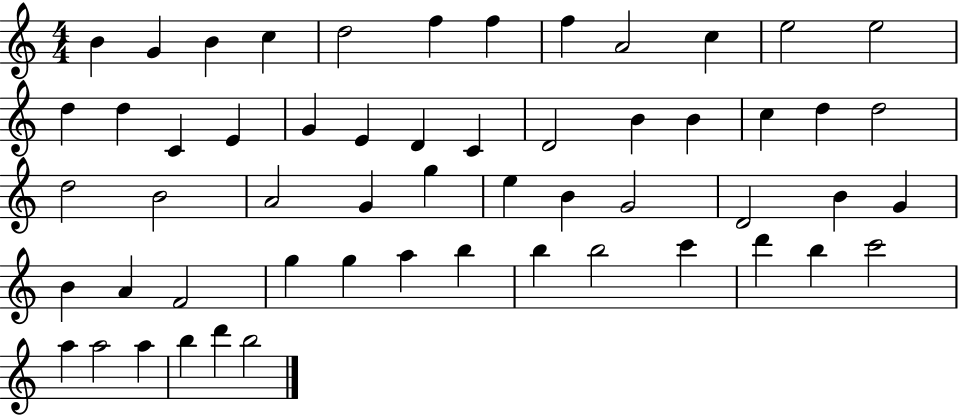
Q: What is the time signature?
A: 4/4